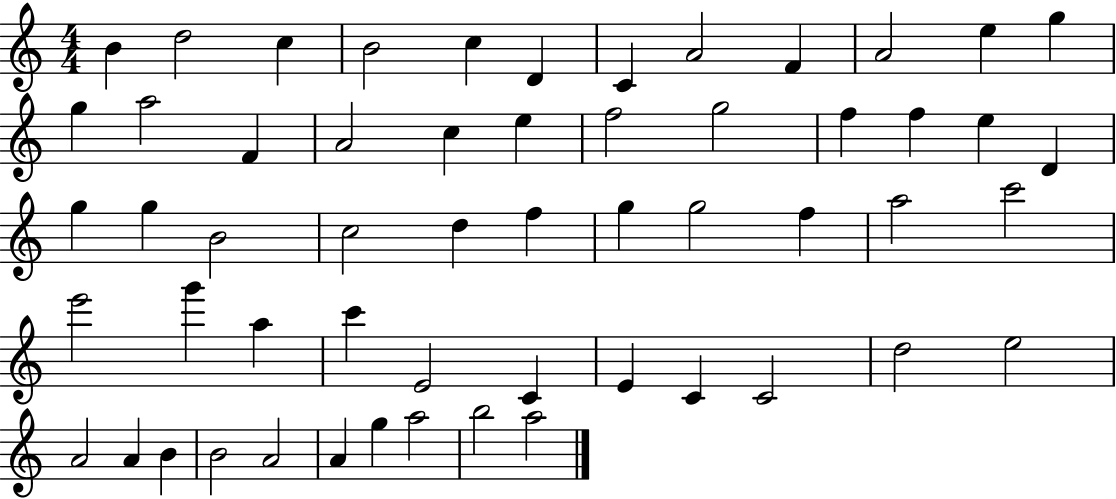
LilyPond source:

{
  \clef treble
  \numericTimeSignature
  \time 4/4
  \key c \major
  b'4 d''2 c''4 | b'2 c''4 d'4 | c'4 a'2 f'4 | a'2 e''4 g''4 | \break g''4 a''2 f'4 | a'2 c''4 e''4 | f''2 g''2 | f''4 f''4 e''4 d'4 | \break g''4 g''4 b'2 | c''2 d''4 f''4 | g''4 g''2 f''4 | a''2 c'''2 | \break e'''2 g'''4 a''4 | c'''4 e'2 c'4 | e'4 c'4 c'2 | d''2 e''2 | \break a'2 a'4 b'4 | b'2 a'2 | a'4 g''4 a''2 | b''2 a''2 | \break \bar "|."
}